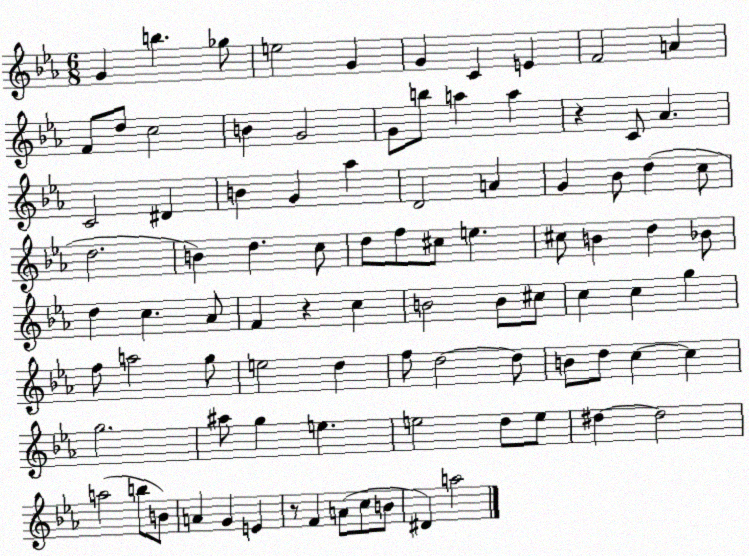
X:1
T:
M:6/8
L:1/8
K:Eb
G2 =b3 _g | =e4 G2 | G2 C2 =E2 | F4 =A2 |
F d c4 | =B2 G4 | G =b =a2 =a2 | z2 C A3 |
C4 ^D2 | =B2 G2 a2 | D4 =A2 | G2 B (d2 c |
d6 | =B2) d3 c | d f ^c =e3 | ^c =B2 d2 _B |
d2 c3 A | F2 z2 c2 | =B4 =B ^c | c2 c2 g2 |
f =a4 g | =e4 d2 | f d4- d | =B d c2- c2 |
g6 | ^a g2 =e3 | =e4 d =e | ^d2- ^d4 |
(=a4 =b =B) | =A2 G2 =E2 | z F2 (=A c =B | ^D2) =a4 |]